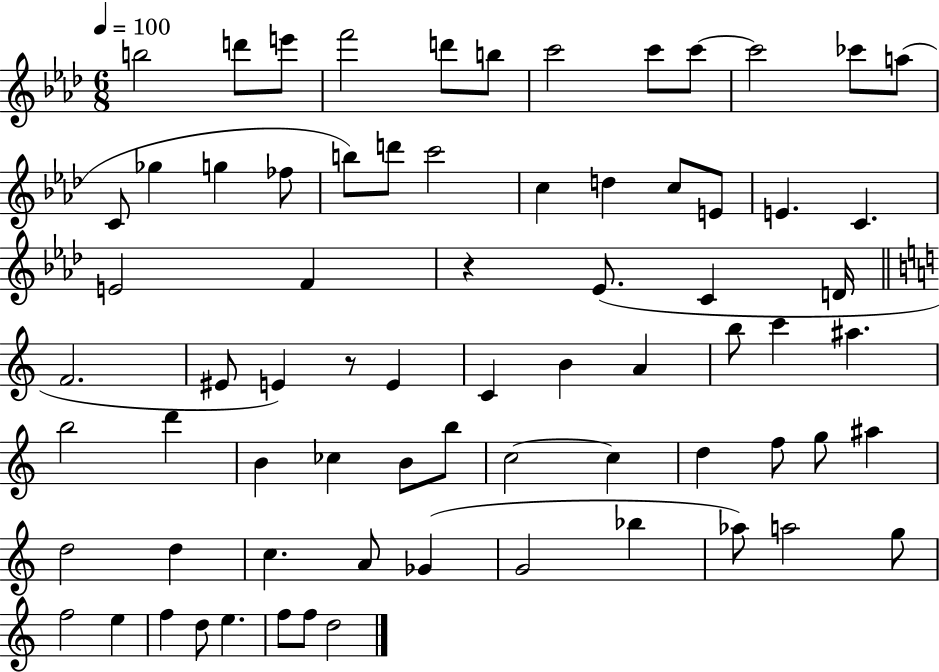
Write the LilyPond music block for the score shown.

{
  \clef treble
  \numericTimeSignature
  \time 6/8
  \key aes \major
  \tempo 4 = 100
  b''2 d'''8 e'''8 | f'''2 d'''8 b''8 | c'''2 c'''8 c'''8~ | c'''2 ces'''8 a''8( | \break c'8 ges''4 g''4 fes''8 | b''8) d'''8 c'''2 | c''4 d''4 c''8 e'8 | e'4. c'4. | \break e'2 f'4 | r4 ees'8.( c'4 d'16 | \bar "||" \break \key c \major f'2. | eis'8 e'4) r8 e'4 | c'4 b'4 a'4 | b''8 c'''4 ais''4. | \break b''2 d'''4 | b'4 ces''4 b'8 b''8 | c''2~ c''4 | d''4 f''8 g''8 ais''4 | \break d''2 d''4 | c''4. a'8 ges'4( | g'2 bes''4 | aes''8) a''2 g''8 | \break f''2 e''4 | f''4 d''8 e''4. | f''8 f''8 d''2 | \bar "|."
}